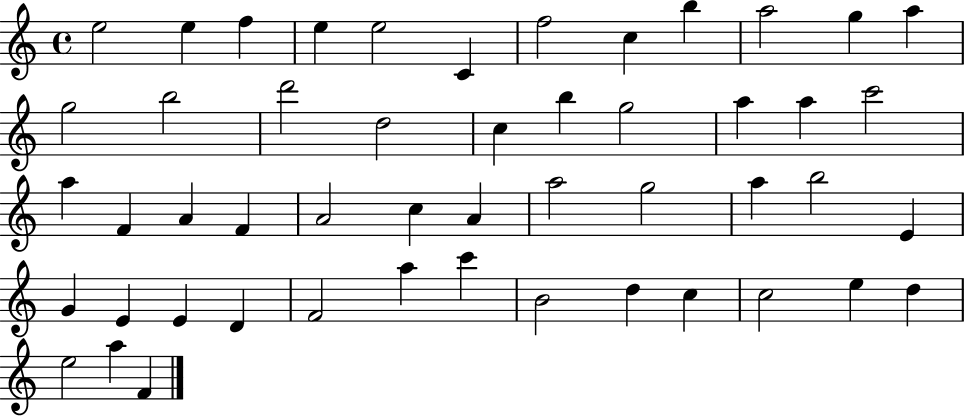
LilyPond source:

{
  \clef treble
  \time 4/4
  \defaultTimeSignature
  \key c \major
  e''2 e''4 f''4 | e''4 e''2 c'4 | f''2 c''4 b''4 | a''2 g''4 a''4 | \break g''2 b''2 | d'''2 d''2 | c''4 b''4 g''2 | a''4 a''4 c'''2 | \break a''4 f'4 a'4 f'4 | a'2 c''4 a'4 | a''2 g''2 | a''4 b''2 e'4 | \break g'4 e'4 e'4 d'4 | f'2 a''4 c'''4 | b'2 d''4 c''4 | c''2 e''4 d''4 | \break e''2 a''4 f'4 | \bar "|."
}